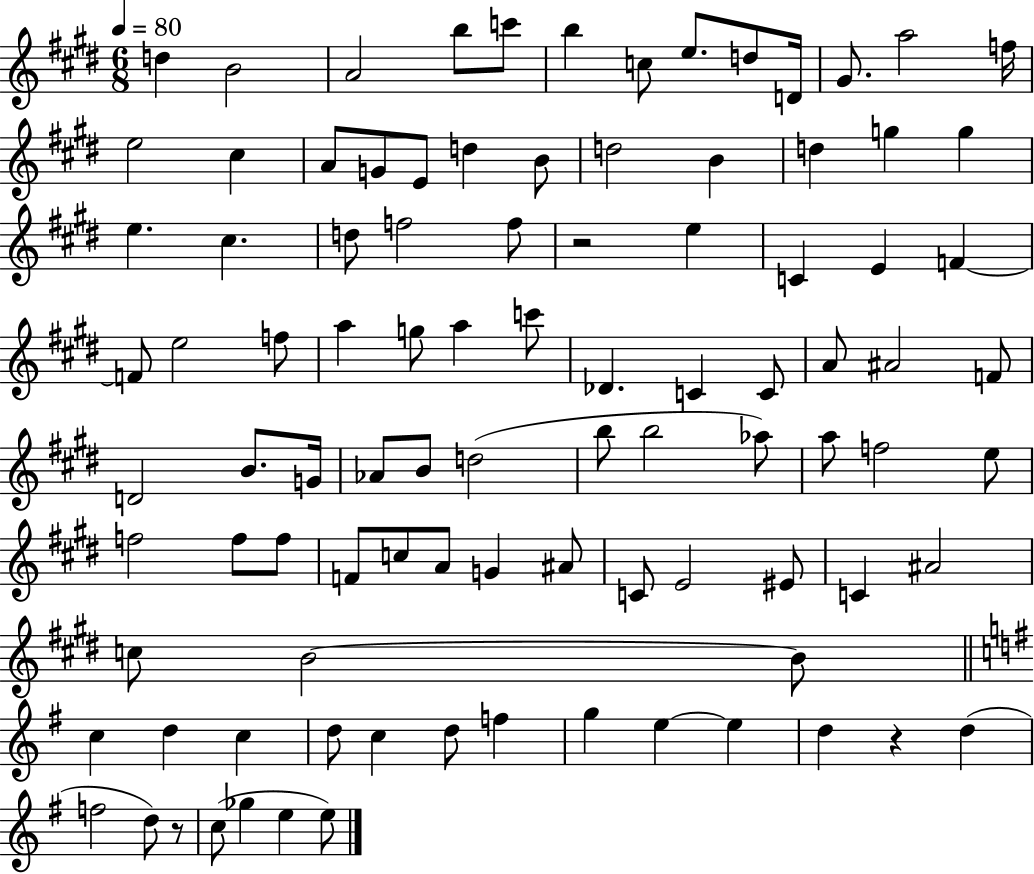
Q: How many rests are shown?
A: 3